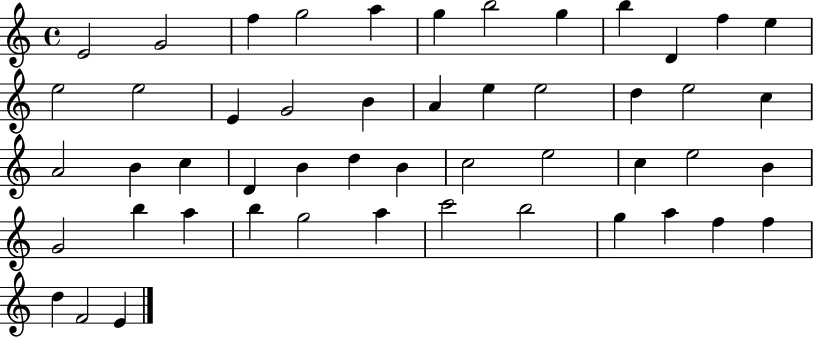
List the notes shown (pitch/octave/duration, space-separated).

E4/h G4/h F5/q G5/h A5/q G5/q B5/h G5/q B5/q D4/q F5/q E5/q E5/h E5/h E4/q G4/h B4/q A4/q E5/q E5/h D5/q E5/h C5/q A4/h B4/q C5/q D4/q B4/q D5/q B4/q C5/h E5/h C5/q E5/h B4/q G4/h B5/q A5/q B5/q G5/h A5/q C6/h B5/h G5/q A5/q F5/q F5/q D5/q F4/h E4/q